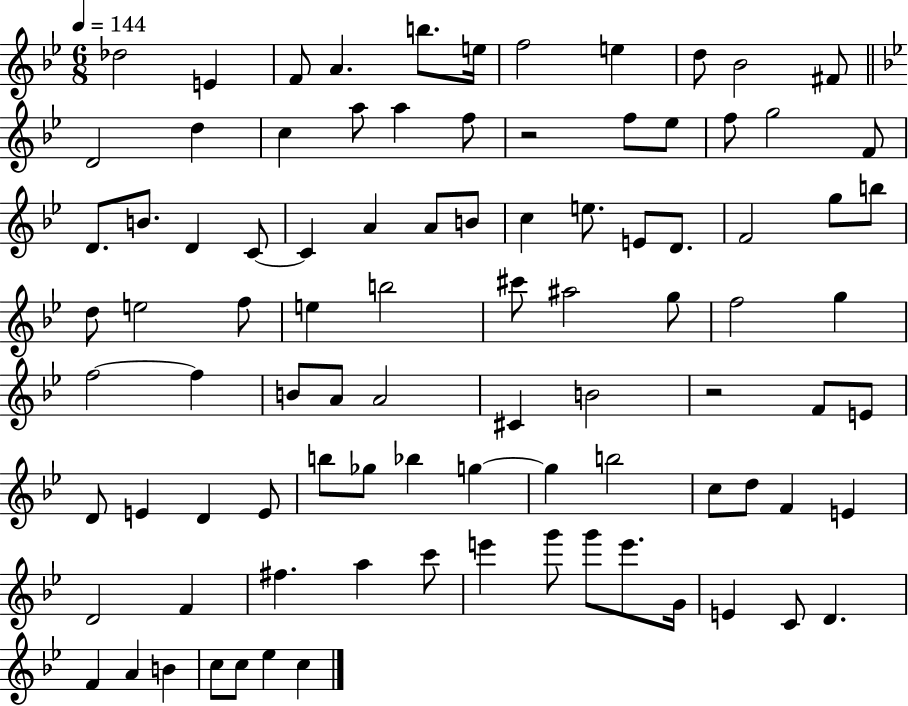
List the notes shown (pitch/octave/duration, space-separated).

Db5/h E4/q F4/e A4/q. B5/e. E5/s F5/h E5/q D5/e Bb4/h F#4/e D4/h D5/q C5/q A5/e A5/q F5/e R/h F5/e Eb5/e F5/e G5/h F4/e D4/e. B4/e. D4/q C4/e C4/q A4/q A4/e B4/e C5/q E5/e. E4/e D4/e. F4/h G5/e B5/e D5/e E5/h F5/e E5/q B5/h C#6/e A#5/h G5/e F5/h G5/q F5/h F5/q B4/e A4/e A4/h C#4/q B4/h R/h F4/e E4/e D4/e E4/q D4/q E4/e B5/e Gb5/e Bb5/q G5/q G5/q B5/h C5/e D5/e F4/q E4/q D4/h F4/q F#5/q. A5/q C6/e E6/q G6/e G6/e E6/e. G4/s E4/q C4/e D4/q. F4/q A4/q B4/q C5/e C5/e Eb5/q C5/q